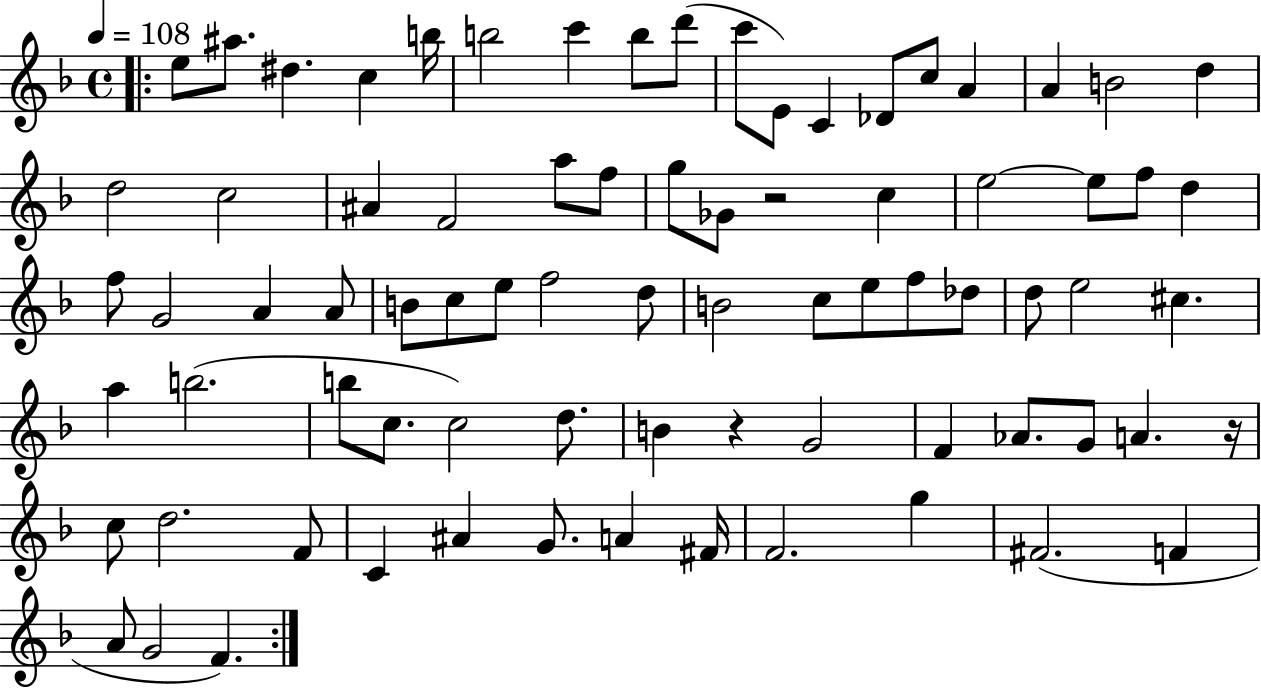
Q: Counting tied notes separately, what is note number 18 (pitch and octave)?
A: D5